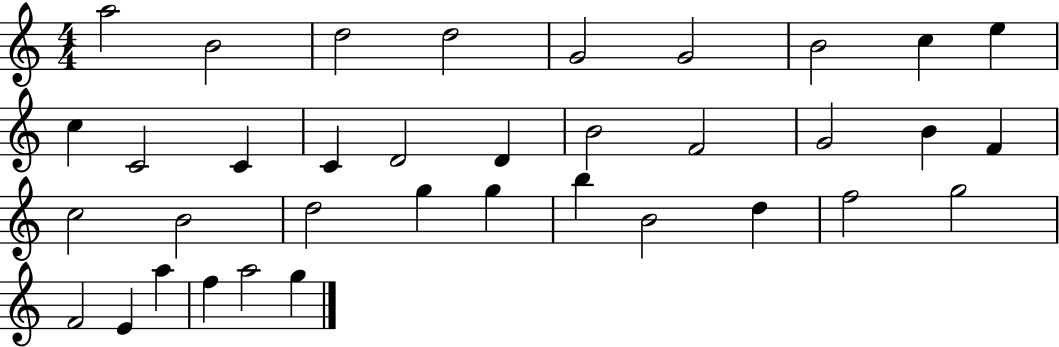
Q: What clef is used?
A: treble